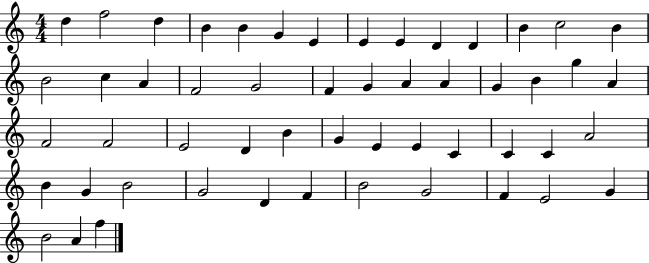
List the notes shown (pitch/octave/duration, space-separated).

D5/q F5/h D5/q B4/q B4/q G4/q E4/q E4/q E4/q D4/q D4/q B4/q C5/h B4/q B4/h C5/q A4/q F4/h G4/h F4/q G4/q A4/q A4/q G4/q B4/q G5/q A4/q F4/h F4/h E4/h D4/q B4/q G4/q E4/q E4/q C4/q C4/q C4/q A4/h B4/q G4/q B4/h G4/h D4/q F4/q B4/h G4/h F4/q E4/h G4/q B4/h A4/q F5/q